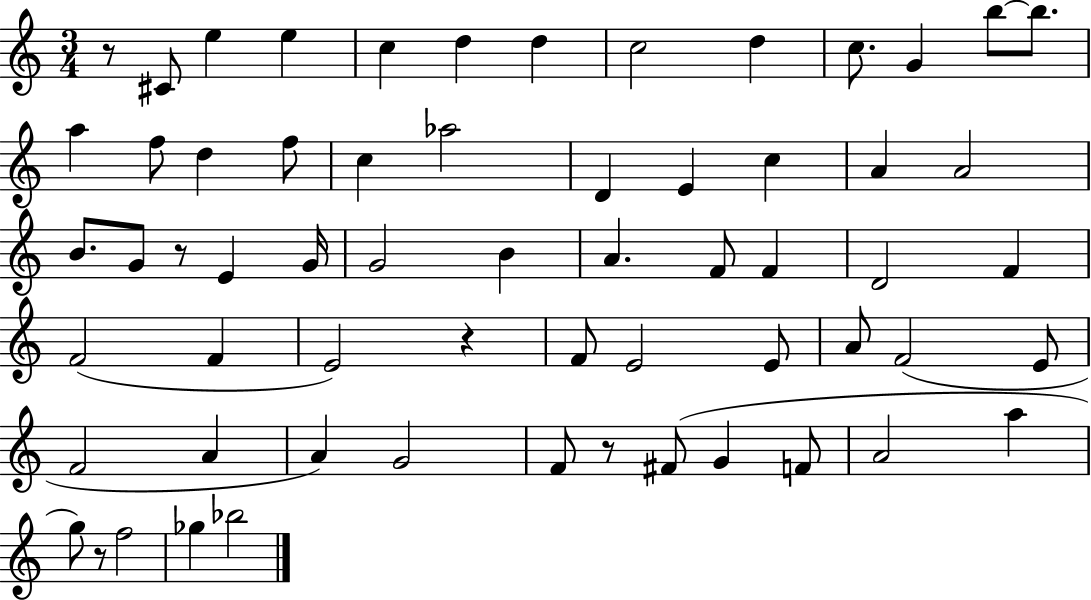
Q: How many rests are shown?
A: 5